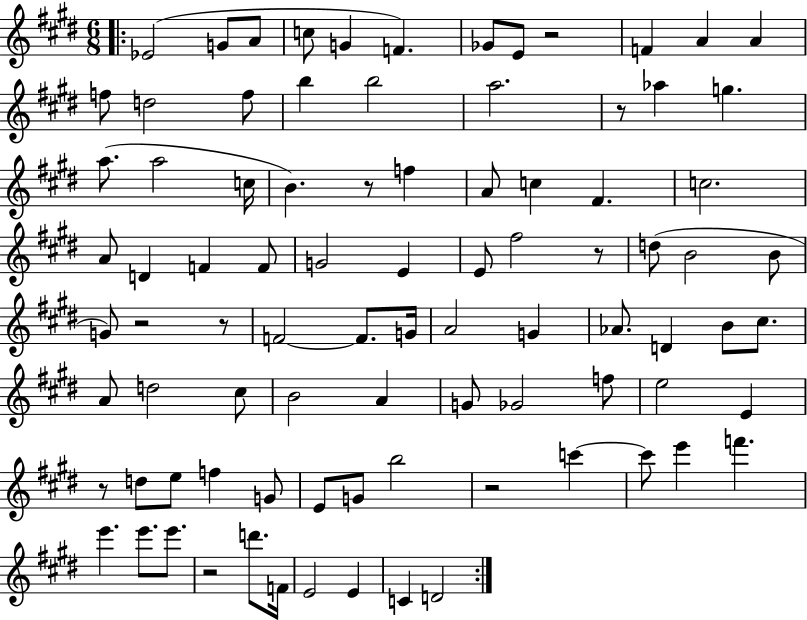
{
  \clef treble
  \numericTimeSignature
  \time 6/8
  \key e \major
  \repeat volta 2 { \bar ".|:" ees'2( g'8 a'8 | c''8 g'4 f'4.) | ges'8 e'8 r2 | f'4 a'4 a'4 | \break f''8 d''2 f''8 | b''4 b''2 | a''2. | r8 aes''4 g''4. | \break a''8.( a''2 c''16 | b'4.) r8 f''4 | a'8 c''4 fis'4. | c''2. | \break a'8 d'4 f'4 f'8 | g'2 e'4 | e'8 fis''2 r8 | d''8( b'2 b'8 | \break g'8) r2 r8 | f'2~ f'8. g'16 | a'2 g'4 | aes'8. d'4 b'8 cis''8. | \break a'8 d''2 cis''8 | b'2 a'4 | g'8 ges'2 f''8 | e''2 e'4 | \break r8 d''8 e''8 f''4 g'8 | e'8 g'8 b''2 | r2 c'''4~ | c'''8 e'''4 f'''4. | \break e'''4. e'''8. e'''8. | r2 d'''8. f'16 | e'2 e'4 | c'4 d'2 | \break }
}